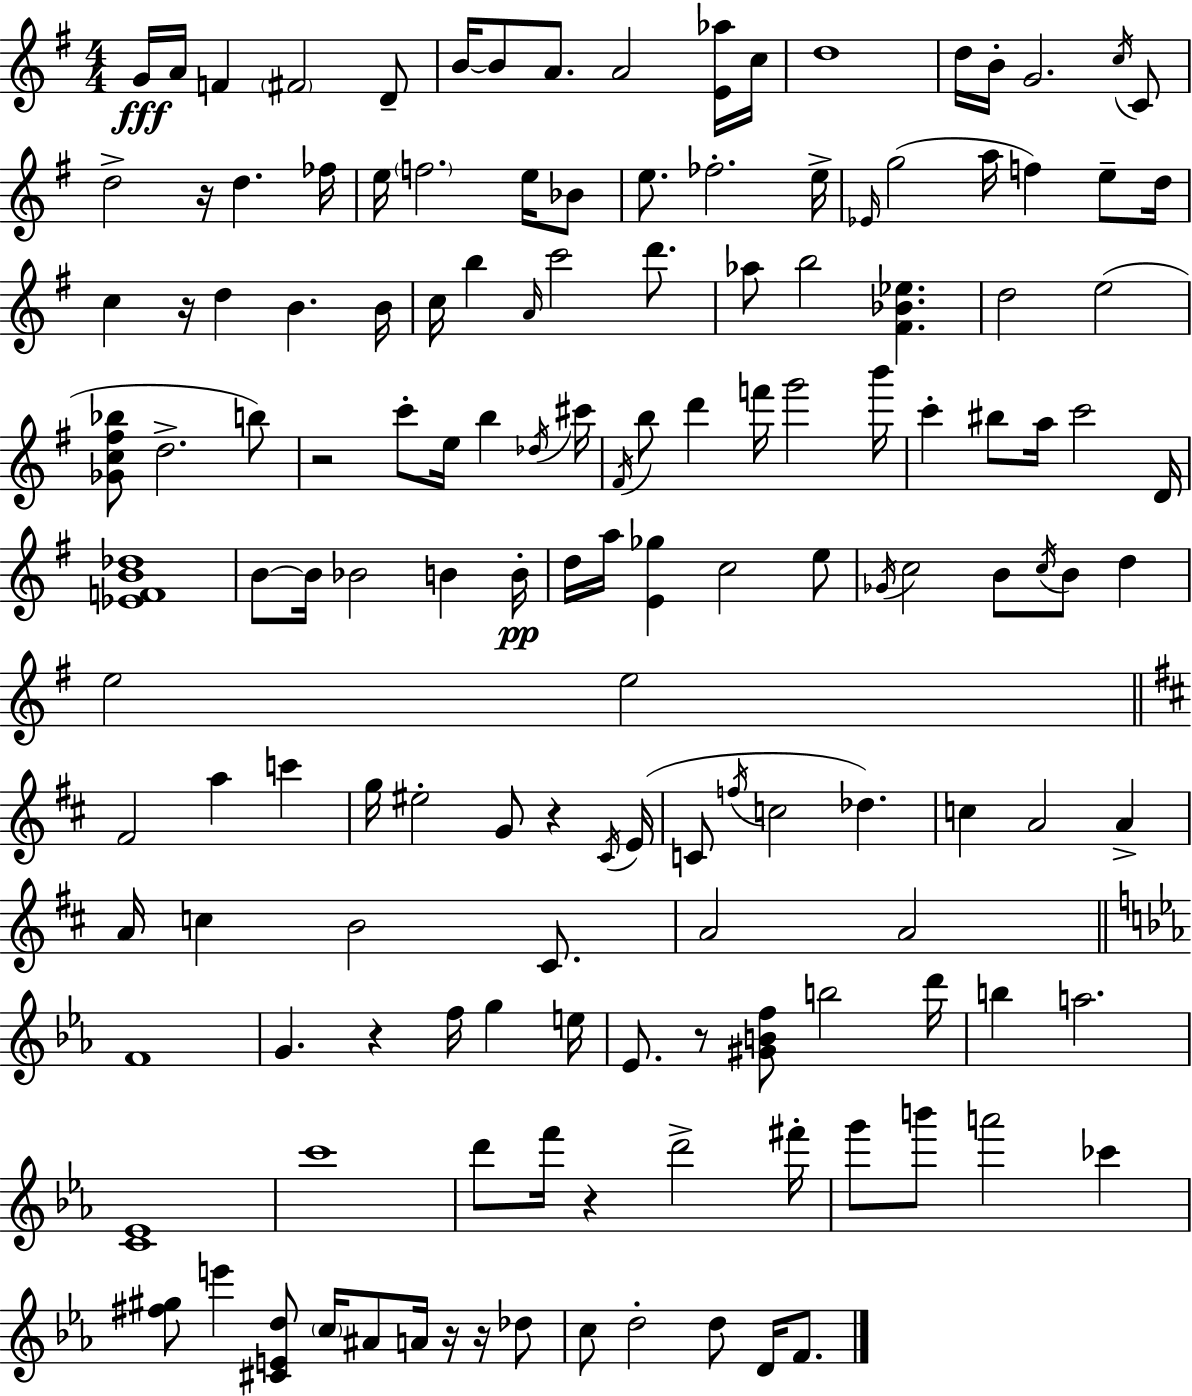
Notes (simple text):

G4/s A4/s F4/q F#4/h D4/e B4/s B4/e A4/e. A4/h [E4,Ab5]/s C5/s D5/w D5/s B4/s G4/h. {C5/s} C4/e D5/h R/s D5/q. Fb5/s E5/s F5/h. E5/s Bb4/e E5/e. Fb5/h. E5/s {Eb4/s} G5/h A5/s F5/q E5/e D5/s C5/q R/s D5/q B4/q. B4/s C5/s B5/q {A4/s} C6/h D6/e. Ab5/e B5/h [F#4,Bb4,Eb5]/q. D5/h E5/h [Gb4,C5,F#5,Bb5]/e D5/h. B5/e R/h C6/e E5/s B5/q {Db5/s} C#6/s {F#4/s} B5/e D6/q F6/s G6/h B6/s C6/q B#5/e A5/s C6/h D4/s [Eb4,F4,B4,Db5]/w B4/e B4/s Bb4/h B4/q B4/s D5/s A5/s [E4,Gb5]/q C5/h E5/e {Gb4/s} C5/h B4/e {C5/s} B4/e D5/q E5/h E5/h F#4/h A5/q C6/q G5/s E#5/h G4/e R/q {C#4/s} E4/s C4/e {F5/s} C5/h Db5/q. C5/q A4/h A4/q A4/s C5/q B4/h C#4/e. A4/h A4/h F4/w G4/q. R/q F5/s G5/q E5/s Eb4/e. R/e [G#4,B4,F5]/e B5/h D6/s B5/q A5/h. [C4,Eb4]/w C6/w D6/e F6/s R/q D6/h F#6/s G6/e B6/e A6/h Cb6/q [F#5,G#5]/e E6/q [C#4,E4,D5]/e C5/s A#4/e A4/s R/s R/s Db5/e C5/e D5/h D5/e D4/s F4/e.